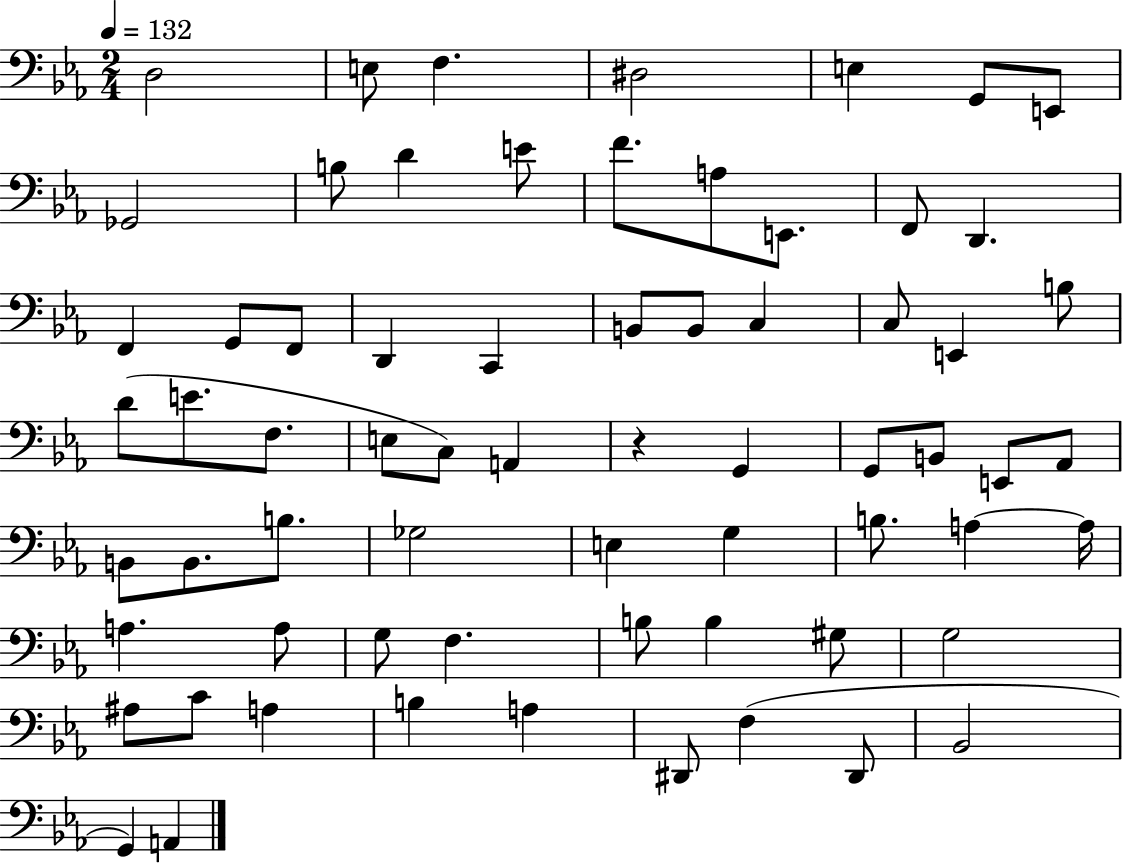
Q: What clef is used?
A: bass